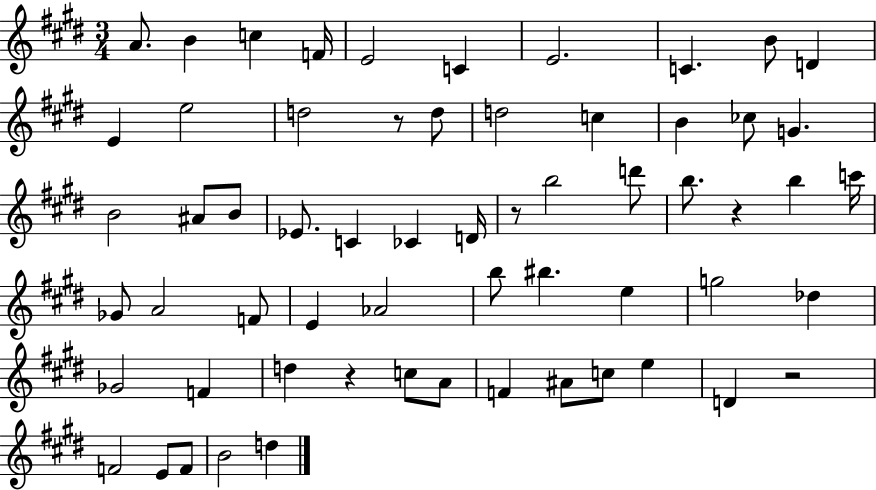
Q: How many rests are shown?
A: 5